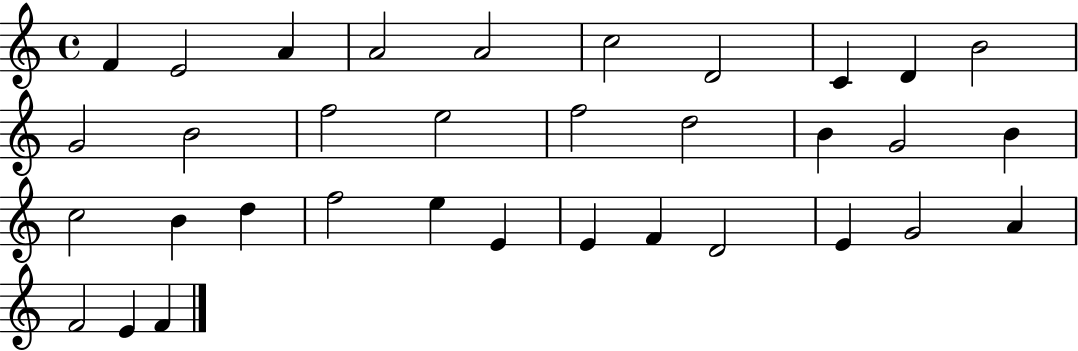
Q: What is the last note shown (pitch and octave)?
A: F4